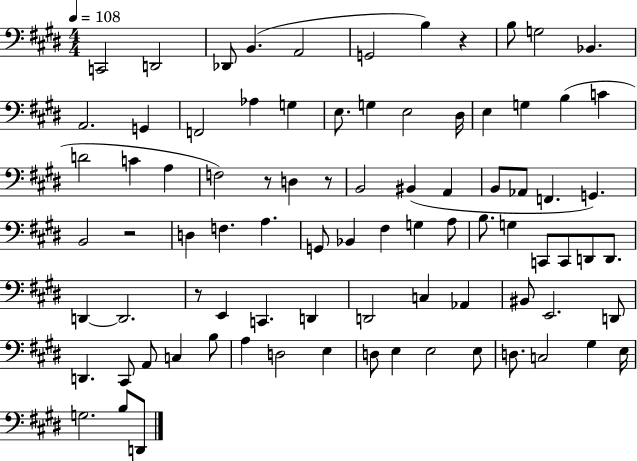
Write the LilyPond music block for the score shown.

{
  \clef bass
  \numericTimeSignature
  \time 4/4
  \key e \major
  \tempo 4 = 108
  c,2 d,2 | des,8 b,4.( a,2 | g,2 b4) r4 | b8 g2 bes,4. | \break a,2. g,4 | f,2 aes4 g4 | e8. g4 e2 dis16 | e4 g4 b4( c'4 | \break d'2 c'4 a4 | f2) r8 d4 r8 | b,2 bis,4( a,4 | b,8 aes,8 f,4. g,4.) | \break b,2 r2 | d4 f4. a4. | g,8 bes,4 fis4 g4 a8 | b8. g4 c,8 c,8 d,8 d,8. | \break d,4~ d,2. | r8 e,4 c,4. d,4 | d,2 c4 aes,4 | bis,8 e,2. d,8 | \break d,4. cis,8 a,8 c4 b8 | a4 d2 e4 | d8 e4 e2 e8 | d8. c2 gis4 e16 | \break g2. b8 d,8 | \bar "|."
}